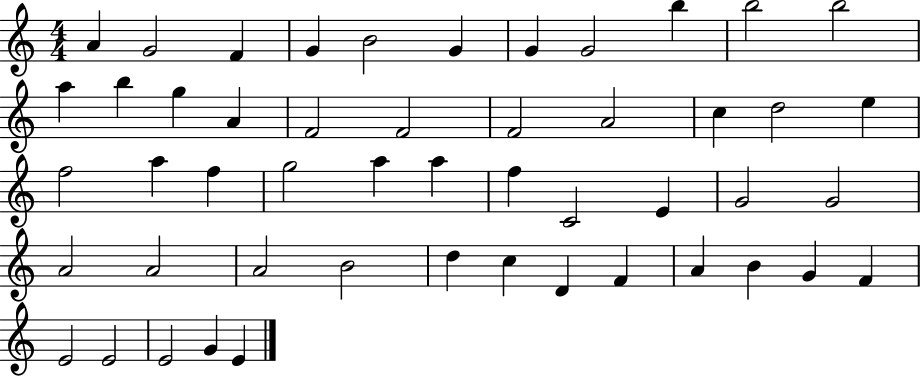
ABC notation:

X:1
T:
M:4/4
L:1/8
K:C
A2 G4 F2 | G2 B4 G2 | G2 G4 b2 | b4 b4 |
a2 b2 g2 A2 | F4 F4 | F4 A4 | c2 d4 e2 |
f4 a2 f2 | g4 a2 a2 | f2 C4 E2 | G4 G4 |
A4 A4 | A4 B4 | d2 c2 D2 F2 | A2 B2 G2 F2 |
E4 E4 | E4 G2 E2 |]